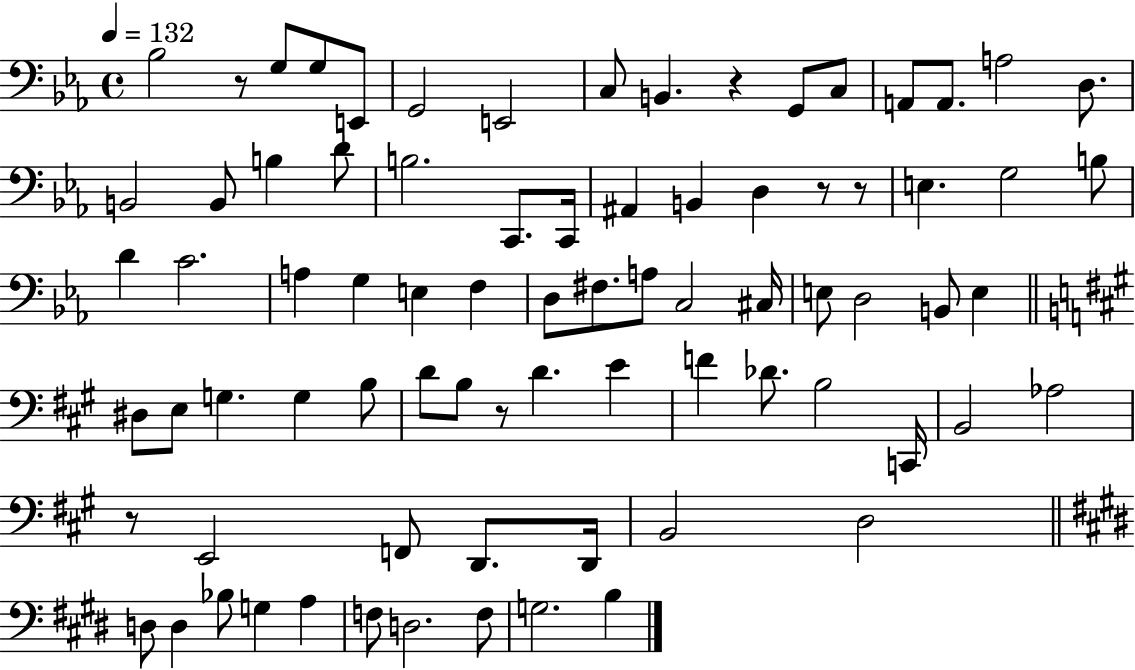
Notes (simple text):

Bb3/h R/e G3/e G3/e E2/e G2/h E2/h C3/e B2/q. R/q G2/e C3/e A2/e A2/e. A3/h D3/e. B2/h B2/e B3/q D4/e B3/h. C2/e. C2/s A#2/q B2/q D3/q R/e R/e E3/q. G3/h B3/e D4/q C4/h. A3/q G3/q E3/q F3/q D3/e F#3/e. A3/e C3/h C#3/s E3/e D3/h B2/e E3/q D#3/e E3/e G3/q. G3/q B3/e D4/e B3/e R/e D4/q. E4/q F4/q Db4/e. B3/h C2/s B2/h Ab3/h R/e E2/h F2/e D2/e. D2/s B2/h D3/h D3/e D3/q Bb3/e G3/q A3/q F3/e D3/h. F3/e G3/h. B3/q